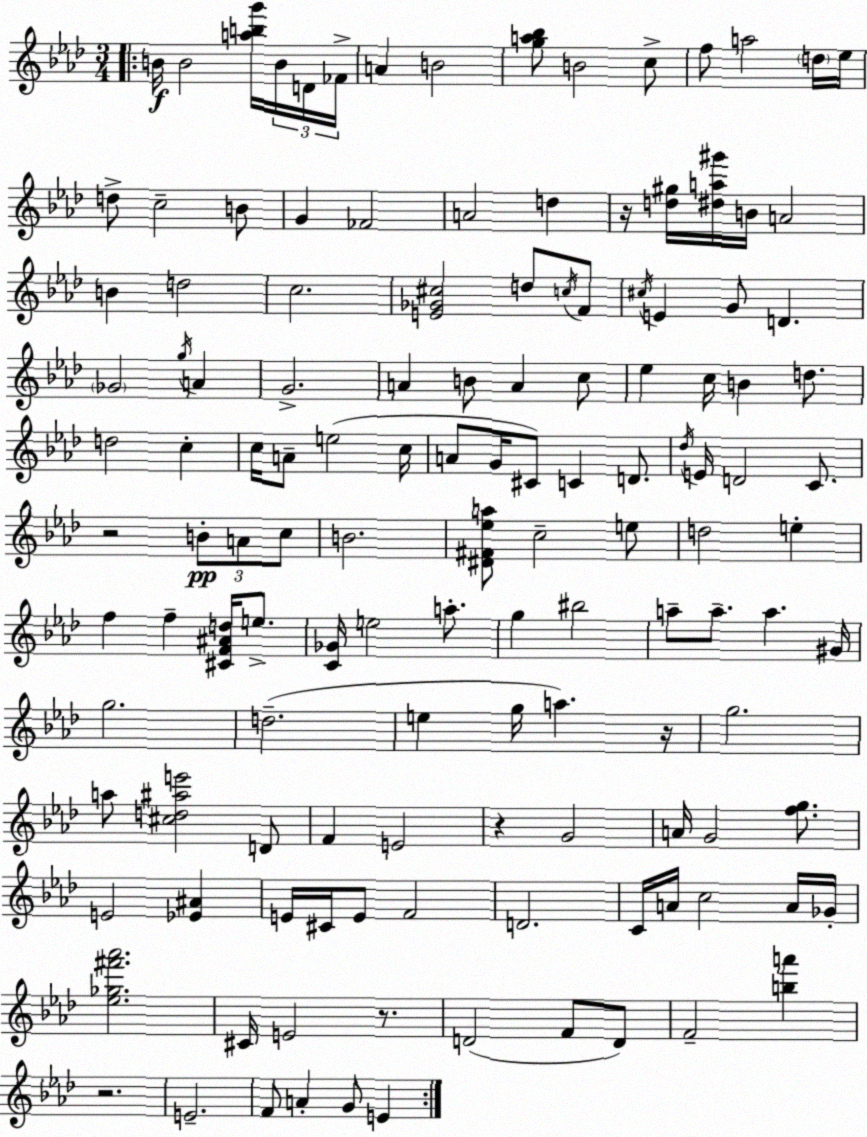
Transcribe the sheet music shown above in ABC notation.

X:1
T:
M:3/4
L:1/8
K:Ab
|: !f!=B/2 =B4 [=a=bg']/2 (3=B/2 =D/2 !accent!_F/2 | =A2 =B4 | [g=ab] =B4 !accent!c | f =a4 =d/2 e/2 |
!accent!=d !tenuto!c4 =B | G2 _F4 | =A4 =d2 | z/2 [=d^g]/2 [^d=a^g']/2 =B/2 =A4 |
=B2 =d4 | c6 | [=E_G^c]4 =d {/=c/2} F | {/^c/2} =E2 G =D3 |
_G4 {/=g/2} =A2 | !accent!G6 | =A2 =B =A2 c | e2 c/2 =B2 =d3/2 |
=d4 .c2 | c/2 !tenuto!=A (=e4 c/2 | =A G/2 ^C) =C2 =D3/2 | {/d/2} =E/2 =D4 C3/2 |
z4 (3!pp!.=B =A c | =B6 | [^D^Fe=a] !tenuto!c4 =e | =d4 .=e2 |
f2 !tenuto!f2 [^CF^A=d]/2 !accent!=e3/2 | [C_G]/2 =e4 .=a3/2 | g2 ^b4 | !tenuto!=a !tenuto!=a3/2 =a3 ^G/2 |
g6 | (!tenuto!=d6 | =e2 g/2 =a3) z/2 | g6 |
=a [^c=d^a=e']4 =D | F2 =E4 | z2 G4 | =A/2 G4 [fg]3/2 |
=E4 [_E^A]2 | =E/2 ^C/2 =E F4 | =D6 | C/2 =A/2 c4 =A/2 ._G/2 |
[e_g^f'a']6 | ^C/2 =E4 z3/2 | (=D4 F =D) | !tenuto!F4 [=b=a']2 |
z6 | !tenuto!=E6 | F .=A2 G =E2 :|